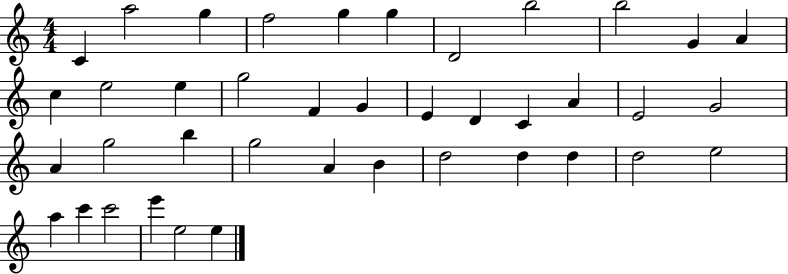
C4/q A5/h G5/q F5/h G5/q G5/q D4/h B5/h B5/h G4/q A4/q C5/q E5/h E5/q G5/h F4/q G4/q E4/q D4/q C4/q A4/q E4/h G4/h A4/q G5/h B5/q G5/h A4/q B4/q D5/h D5/q D5/q D5/h E5/h A5/q C6/q C6/h E6/q E5/h E5/q